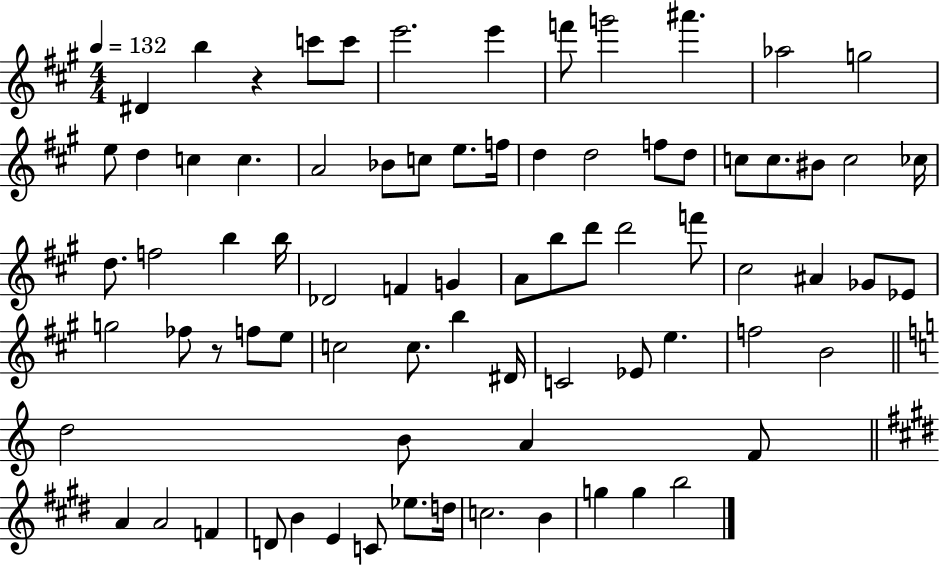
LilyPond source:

{
  \clef treble
  \numericTimeSignature
  \time 4/4
  \key a \major
  \tempo 4 = 132
  dis'4 b''4 r4 c'''8 c'''8 | e'''2. e'''4 | f'''8 g'''2 ais'''4. | aes''2 g''2 | \break e''8 d''4 c''4 c''4. | a'2 bes'8 c''8 e''8. f''16 | d''4 d''2 f''8 d''8 | c''8 c''8. bis'8 c''2 ces''16 | \break d''8. f''2 b''4 b''16 | des'2 f'4 g'4 | a'8 b''8 d'''8 d'''2 f'''8 | cis''2 ais'4 ges'8 ees'8 | \break g''2 fes''8 r8 f''8 e''8 | c''2 c''8. b''4 dis'16 | c'2 ees'8 e''4. | f''2 b'2 | \break \bar "||" \break \key c \major d''2 b'8 a'4 f'8 | \bar "||" \break \key e \major a'4 a'2 f'4 | d'8 b'4 e'4 c'8 ees''8. d''16 | c''2. b'4 | g''4 g''4 b''2 | \break \bar "|."
}